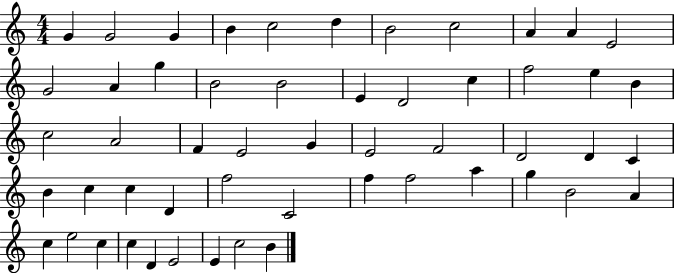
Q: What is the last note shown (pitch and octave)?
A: B4